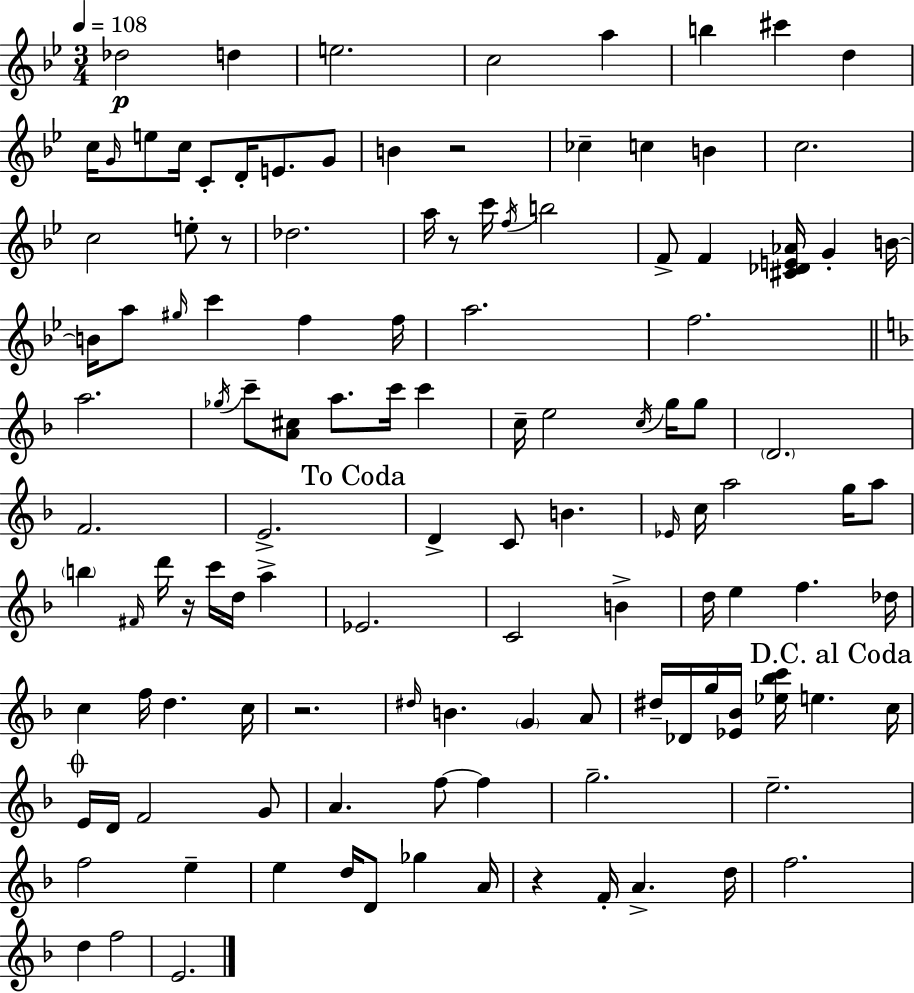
Db5/h D5/q E5/h. C5/h A5/q B5/q C#6/q D5/q C5/s {G4/s} E5/e C5/s C4/e D4/s E4/e. G4/e B4/q R/h Cb5/q C5/q B4/q C5/h. C5/h E5/e R/e Db5/h. A5/s R/e C6/s {F5/s} B5/h F4/e F4/q [C#4,Db4,E4,Ab4]/s G4/q B4/s B4/s A5/e {G#5/s} C6/q F5/q F5/s A5/h. F5/h. A5/h. {Gb5/s} C6/e [A4,C#5]/e A5/e. C6/s C6/q C5/s E5/h {C5/s} G5/s G5/e D4/h. F4/h. E4/h. D4/q C4/e B4/q. {Eb4/s} C5/s A5/h G5/s A5/e B5/q {F#4/s} D6/s R/s C6/s D5/s A5/q Eb4/h. C4/h B4/q D5/s E5/q F5/q. Db5/s C5/q F5/s D5/q. C5/s R/h. {D#5/s} B4/q. G4/q A4/e D#5/s Db4/s G5/s [Eb4,Bb4]/s [Eb5,Bb5,C6]/s E5/q. C5/s E4/s D4/s F4/h G4/e A4/q. F5/e F5/q G5/h. E5/h. F5/h E5/q E5/q D5/s D4/e Gb5/q A4/s R/q F4/s A4/q. D5/s F5/h. D5/q F5/h E4/h.